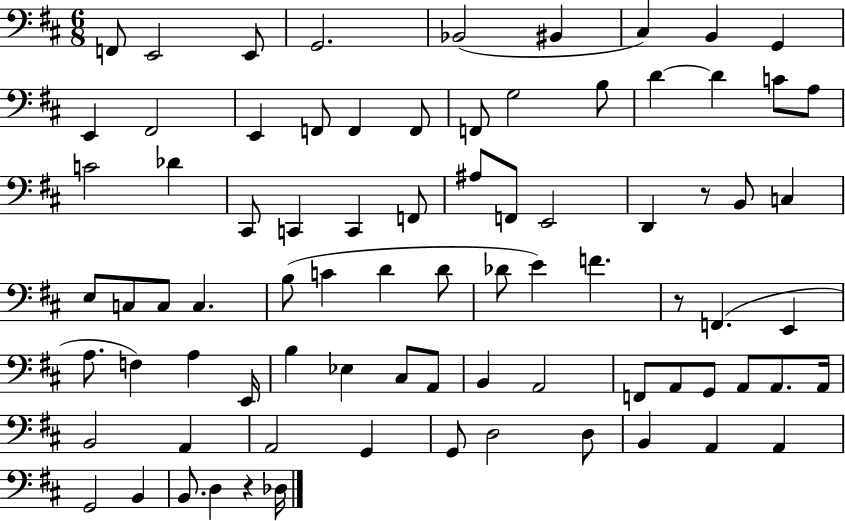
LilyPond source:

{
  \clef bass
  \numericTimeSignature
  \time 6/8
  \key d \major
  f,8 e,2 e,8 | g,2. | bes,2( bis,4 | cis4) b,4 g,4 | \break e,4 fis,2 | e,4 f,8 f,4 f,8 | f,8 g2 b8 | d'4~ d'4 c'8 a8 | \break c'2 des'4 | cis,8 c,4 c,4 f,8 | ais8 f,8 e,2 | d,4 r8 b,8 c4 | \break e8 c8 c8 c4. | b8( c'4 d'4 d'8 | des'8 e'4) f'4. | r8 f,4.( e,4 | \break a8. f4) a4 e,16 | b4 ees4 cis8 a,8 | b,4 a,2 | f,8 a,8 g,8 a,8 a,8. a,16 | \break b,2 a,4 | a,2 g,4 | g,8 d2 d8 | b,4 a,4 a,4 | \break g,2 b,4 | b,8. d4 r4 des16 | \bar "|."
}